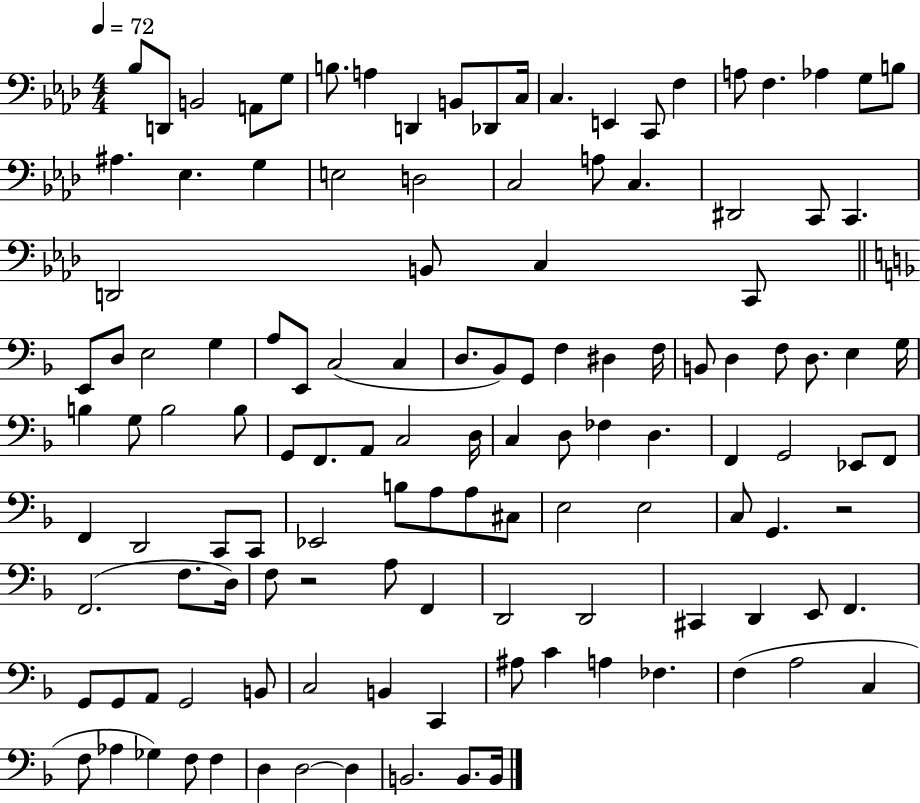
{
  \clef bass
  \numericTimeSignature
  \time 4/4
  \key aes \major
  \tempo 4 = 72
  bes8 d,8 b,2 a,8 g8 | b8. a4 d,4 b,8 des,8 c16 | c4. e,4 c,8 f4 | a8 f4. aes4 g8 b8 | \break ais4. ees4. g4 | e2 d2 | c2 a8 c4. | dis,2 c,8 c,4. | \break d,2 b,8 c4 c,8 | \bar "||" \break \key f \major e,8 d8 e2 g4 | a8 e,8 c2( c4 | d8. bes,8) g,8 f4 dis4 f16 | b,8 d4 f8 d8. e4 g16 | \break b4 g8 b2 b8 | g,8 f,8. a,8 c2 d16 | c4 d8 fes4 d4. | f,4 g,2 ees,8 f,8 | \break f,4 d,2 c,8 c,8 | ees,2 b8 a8 a8 cis8 | e2 e2 | c8 g,4. r2 | \break f,2.( f8. d16) | f8 r2 a8 f,4 | d,2 d,2 | cis,4 d,4 e,8 f,4. | \break g,8 g,8 a,8 g,2 b,8 | c2 b,4 c,4 | ais8 c'4 a4 fes4. | f4( a2 c4 | \break f8 aes4 ges4) f8 f4 | d4 d2~ d4 | b,2. b,8. b,16 | \bar "|."
}